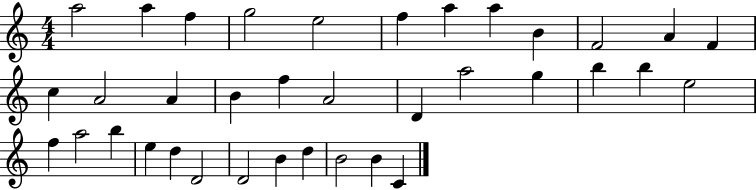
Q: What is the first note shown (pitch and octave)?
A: A5